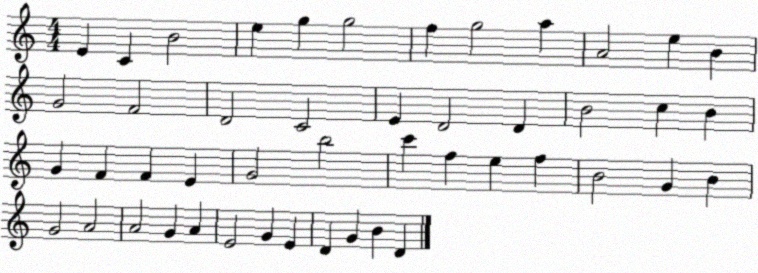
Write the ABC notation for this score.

X:1
T:
M:4/4
L:1/8
K:C
E2 C2 B4 | e2 g2 g4 | f2 g4 a2 | A4 e2 B2 |
G4 F4 | D4 C4 | E2 D4 D2 | B4 c2 B2 |
G2 F2 F2 E2 | G4 b4 | c'2 f2 e2 f2 | B4 G2 B2 |
G4 A4 | A4 G2 A2 | E4 G2 E2 | D2 G2 B2 D2 |]